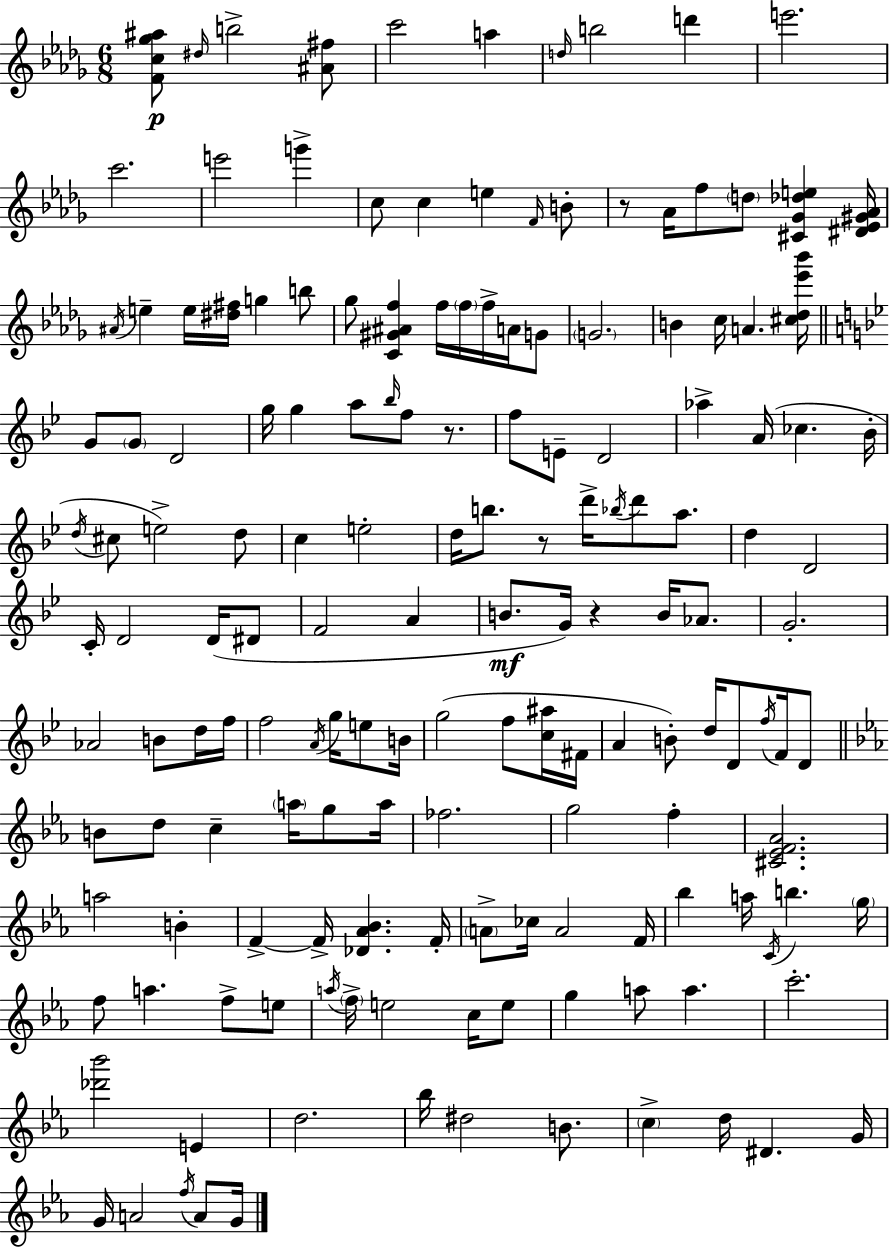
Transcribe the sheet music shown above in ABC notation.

X:1
T:
M:6/8
L:1/8
K:Bbm
!p![Fcg^a] {^d/2} !accent!=b4 [^A^f] | c'4 =a2 | {=d/2} =b4 =d'2 | =e'6 |
c'6 | =e'4 !accent!=g'2 | c c2 =e2 {F/2} .=B | z A/2 f =d [^CG_d=e]2 [^D_E^GA]/2 |
{/^A/2} !tenuto!=e2 =e/2 [^d^f]/2 =g2 =b | g [C^G^Af]2 f/2 f/2 !accent!f/2 =A/2 =G | =G6 | =B2 c/2 =A3 [^cde'_b']/2 ||
K:Bb
G G D4 | g/2 g2 a {b/2} f z3/2 | f !tenuto!=E D4 | !accent!_a2 (=A/2 _c3 .B/2 |
{/d/2} ^c !accent!=e4) d | c2 .=e4 | d/2 =b3/2 z !accent!d'/2 {/_b/2} d' a3/2 | d2 D4 |
.C/2 D4 (D/2 ^D | F4 A2 | !mf!=B3/2 G/2) z2 =B/2 _A3/2 | .G6 |
_A4 =B d/2 f/2 | f4 {/A/2} g/2 =e =B/2 | (g4 f [c^a]/2 ^F/2 | A2 .=B) d/2 D {/f/2} F/2 D ||
K:Cm
=B d !tenuto!c2 =a/2 g =a/2 | _f6 | g4 .f2 | [^CEFA]6 |
=a4 .=B2 | !accent!F2- !accent!F/2 [_DAB]3 .F/2 | !accent!=A _c/2 =A4 F/2 | b2 =a/2 {/C/2} =b3 g/2 |
f =a3 !accent!f =e | {/=a/2} !accent!f/2 =e4 c/2 =e | g2 =a =a3 | .c'6 |
[_d'b']4 =E2 | d6 | b/2 ^d4 =B3/2 | !accent!c2 d/2 ^D3 G/2 |
G/2 =A4 {/f/2} =A G/2 |]